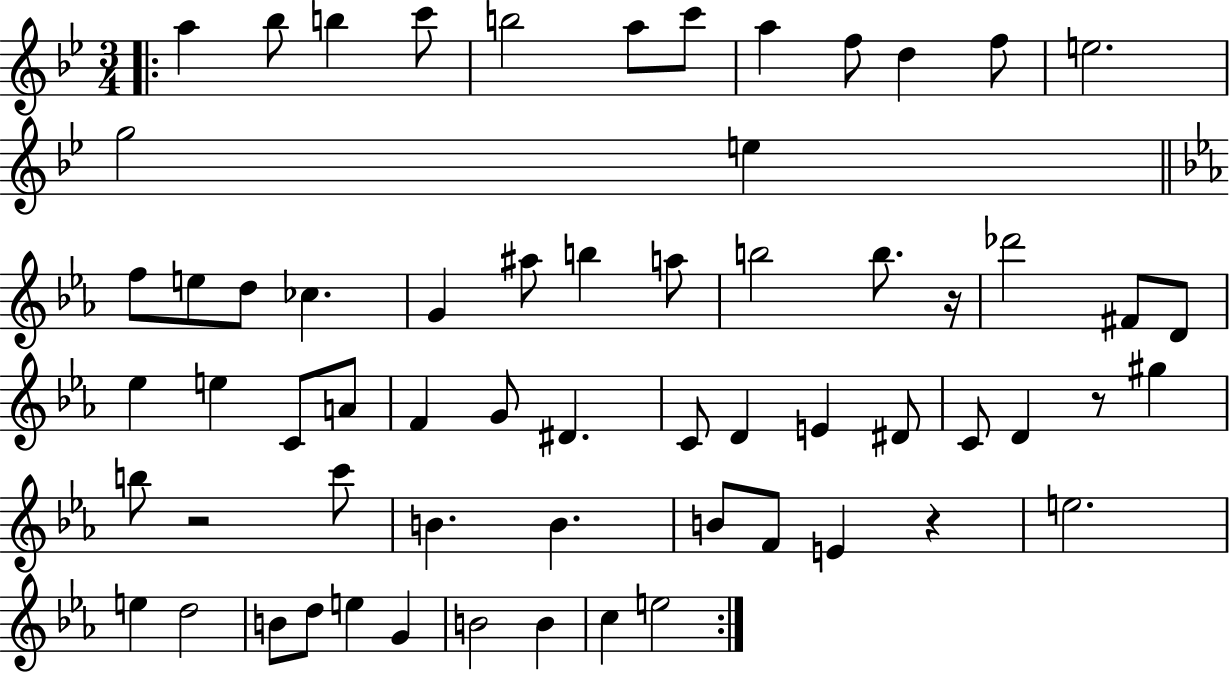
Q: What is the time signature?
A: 3/4